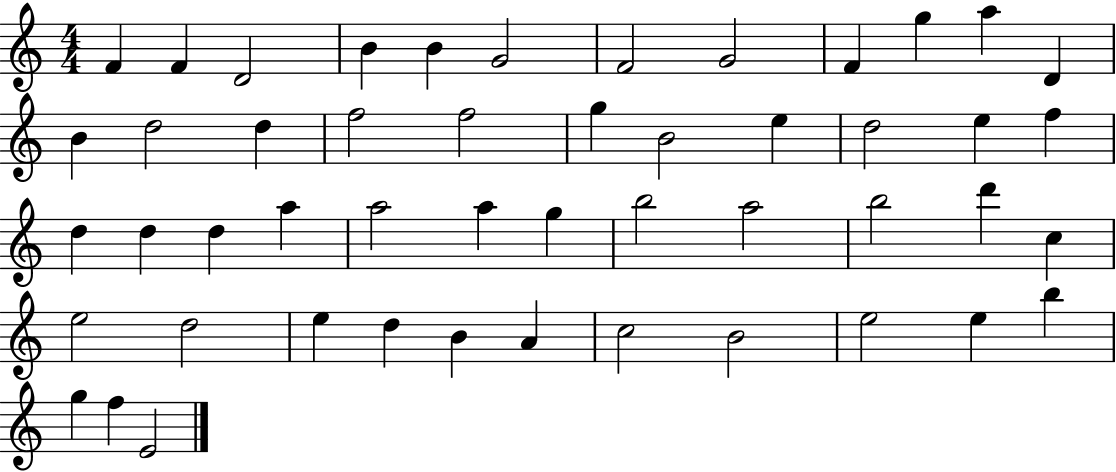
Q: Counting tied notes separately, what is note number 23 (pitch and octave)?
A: F5